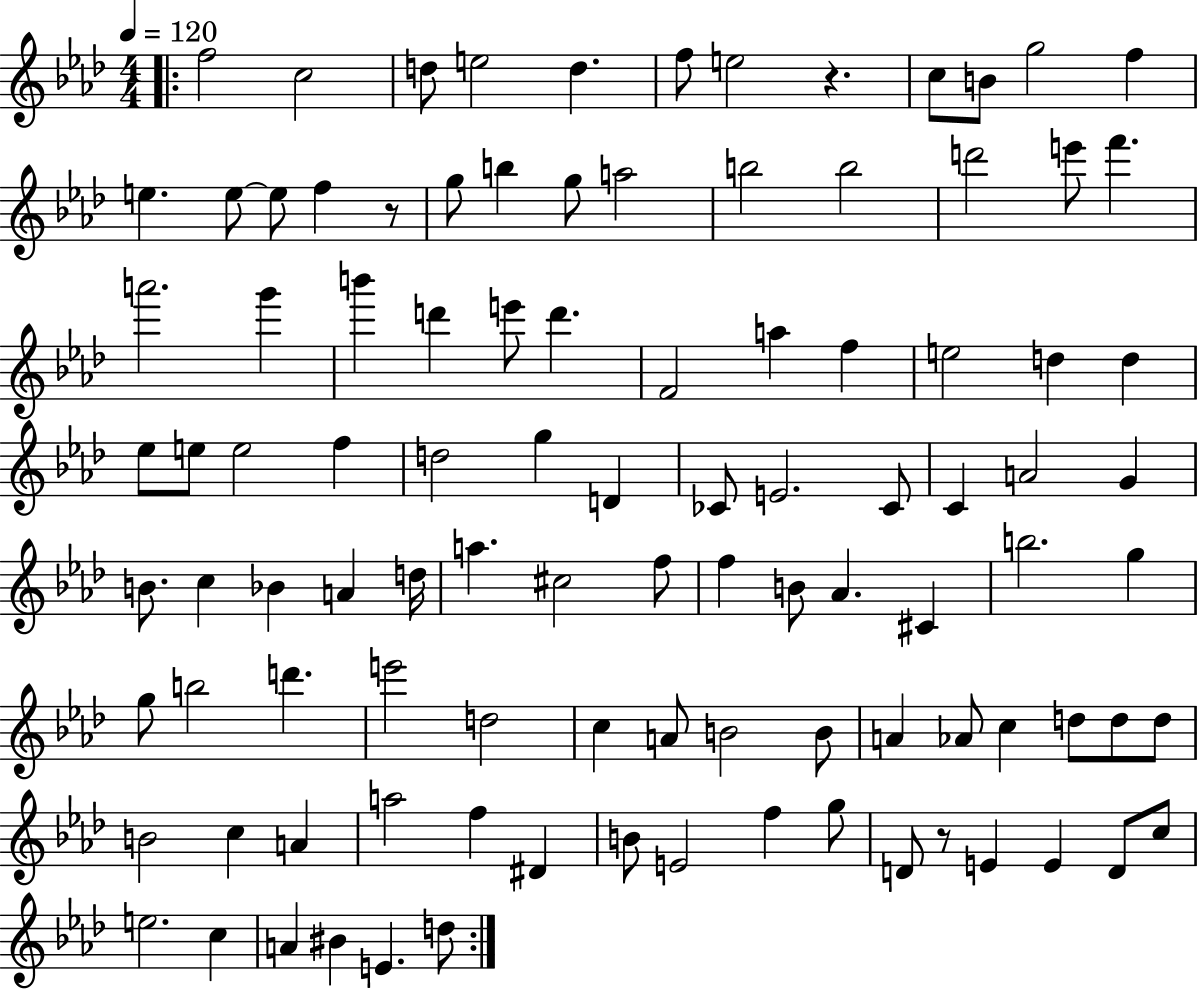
X:1
T:
M:4/4
L:1/8
Q:1/4=120
K:Ab
|: f4 c4 | =d =e4 =d3 | f =e4 z3 | c =B g4 f2 |
=e3 =e- =e f2 z | g =b2 g =a4 | =b4 =b4 | =d'4 =e' f'3 |
=a'6 g'2 | =b'2 =d'2 =e' =d'3 | F4 =a2 f2 | =e4 =d2 =d2 |
e =e =e4 f2 | =d4 g2 =D2 | _C =E6 _C | C2 =A4 G2 |
=B3/2 c2 _B2 =A2 =d/2 | =a3 ^c4 f | f2 =B A3 ^C2 | =b6 g2 |
g =b4 =d'3 | =e'4 =d4 | c2 =A =B4 =B | =A2 _A c2 =d =d =d |
=B4 c2 =A2 | =a4 f2 ^D2 | =B =E4 f2 g | =D z =E2 =E2 =D c |
=e6 c2 | =A2 ^B2 =E3 =d :|